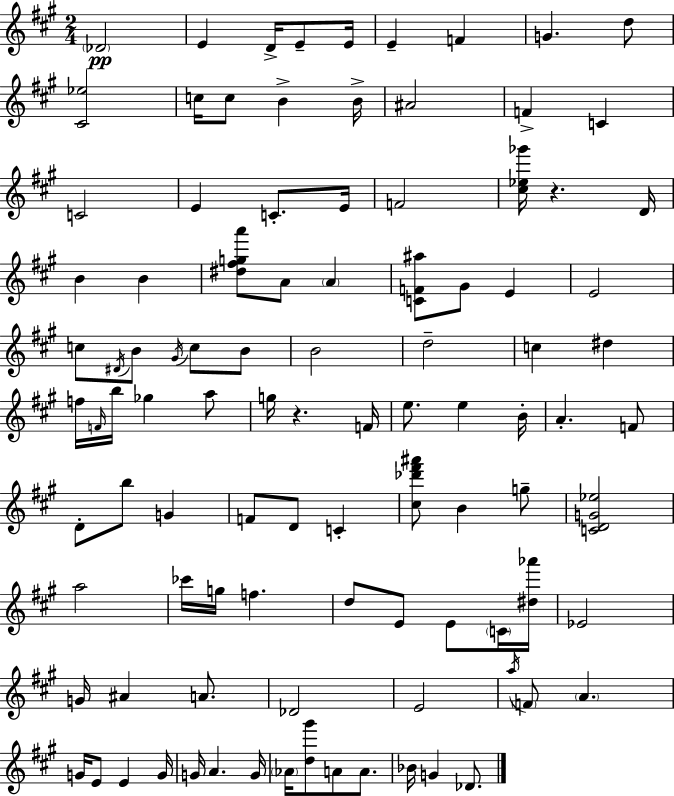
Db4/h E4/q D4/s E4/e E4/s E4/q F4/q G4/q. D5/e [C#4,Eb5]/h C5/s C5/e B4/q B4/s A#4/h F4/q C4/q C4/h E4/q C4/e. E4/s F4/h [C#5,Eb5,Gb6]/s R/q. D4/s B4/q B4/q [D#5,F#5,G5,A6]/e A4/e A4/q [C4,F4,A#5]/e G#4/e E4/q E4/h C5/e {D#4/s} B4/e {G#4/s} C5/e B4/e B4/h D5/h C5/q D#5/q F5/s {F4/s} B5/s Gb5/q A5/e G5/s R/q. F4/s E5/e. E5/q B4/s A4/q. F4/e D4/e B5/e G4/q F4/e D4/e C4/q [C#5,Db6,F#6,A#6]/e B4/q G5/e [C4,D4,G4,Eb5]/h A5/h Cb6/s G5/s F5/q. D5/e E4/e E4/e C4/s [D#5,Ab6]/s Eb4/h G4/s A#4/q A4/e. Db4/h E4/h {A5/s} F4/e A4/q. G4/s E4/e E4/q G4/s G4/s A4/q. G4/s Ab4/s [D5,G#6]/e A4/e A4/e. Bb4/s G4/q Db4/e.